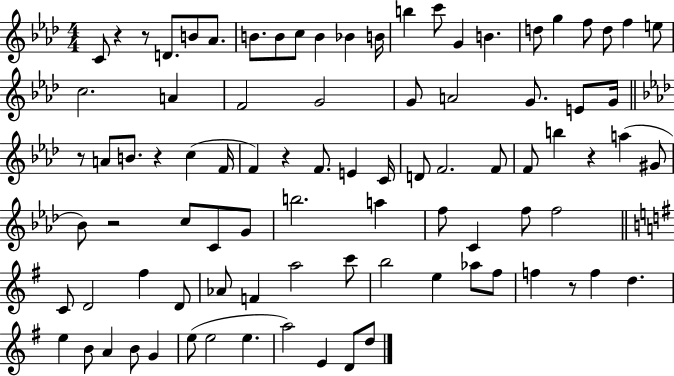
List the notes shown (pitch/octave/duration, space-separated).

C4/e R/q R/e D4/e. B4/e Ab4/e. B4/e. B4/e C5/e B4/q Bb4/q B4/s B5/q C6/e G4/q B4/q. D5/e G5/q F5/e D5/e F5/q E5/e C5/h. A4/q F4/h G4/h G4/e A4/h G4/e. E4/e G4/s R/e A4/e B4/e. R/q C5/q F4/s F4/q R/q F4/e. E4/q C4/s D4/e F4/h. F4/e F4/e B5/q R/q A5/q G#4/e Bb4/e R/h C5/e C4/e G4/e B5/h. A5/q F5/e C4/q F5/e F5/h C4/e D4/h F#5/q D4/e Ab4/e F4/q A5/h C6/e B5/h E5/q Ab5/e F#5/e F5/q R/e F5/q D5/q. E5/q B4/e A4/q B4/e G4/q E5/e E5/h E5/q. A5/h E4/q D4/e D5/e